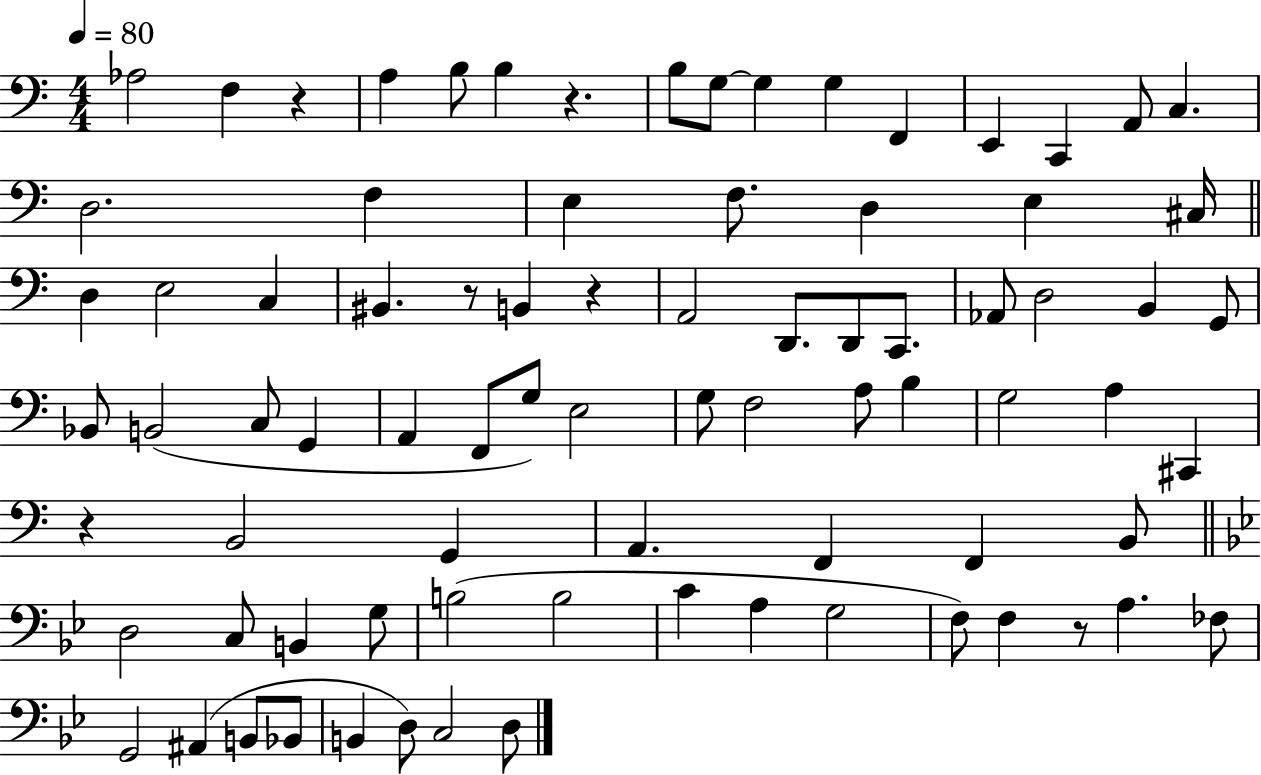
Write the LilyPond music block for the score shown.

{
  \clef bass
  \numericTimeSignature
  \time 4/4
  \key c \major
  \tempo 4 = 80
  aes2 f4 r4 | a4 b8 b4 r4. | b8 g8~ g4 g4 f,4 | e,4 c,4 a,8 c4. | \break d2. f4 | e4 f8. d4 e4 cis16 | \bar "||" \break \key c \major d4 e2 c4 | bis,4. r8 b,4 r4 | a,2 d,8. d,8 c,8. | aes,8 d2 b,4 g,8 | \break bes,8 b,2( c8 g,4 | a,4 f,8 g8) e2 | g8 f2 a8 b4 | g2 a4 cis,4 | \break r4 b,2 g,4 | a,4. f,4 f,4 b,8 | \bar "||" \break \key bes \major d2 c8 b,4 g8 | b2( b2 | c'4 a4 g2 | f8) f4 r8 a4. fes8 | \break g,2 ais,4( b,8 bes,8 | b,4 d8) c2 d8 | \bar "|."
}